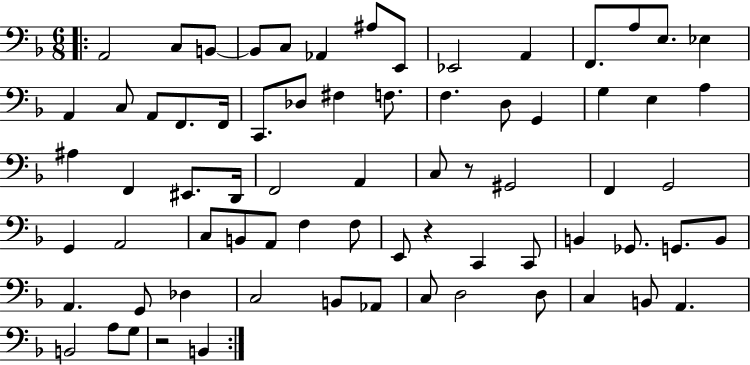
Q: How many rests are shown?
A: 3